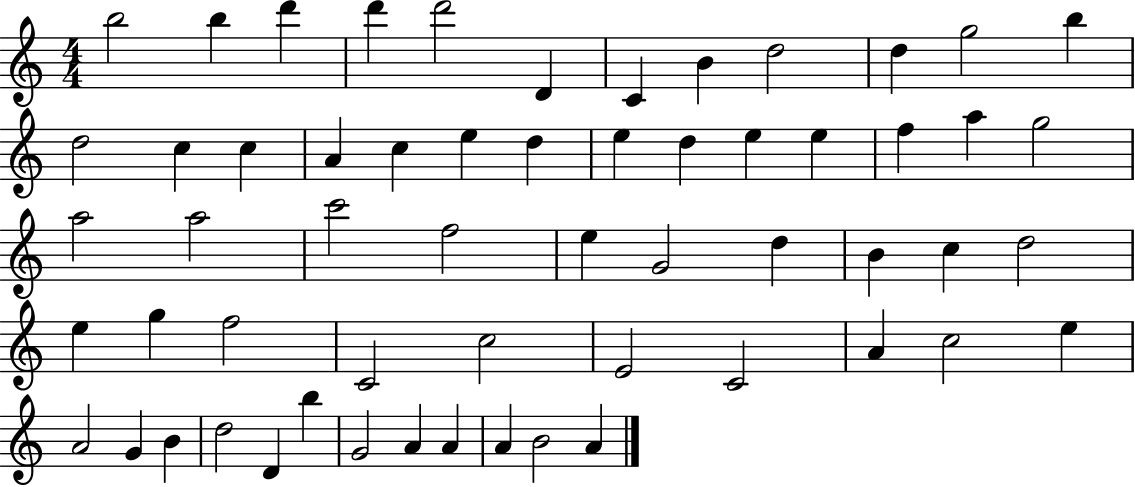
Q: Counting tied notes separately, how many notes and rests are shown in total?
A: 58